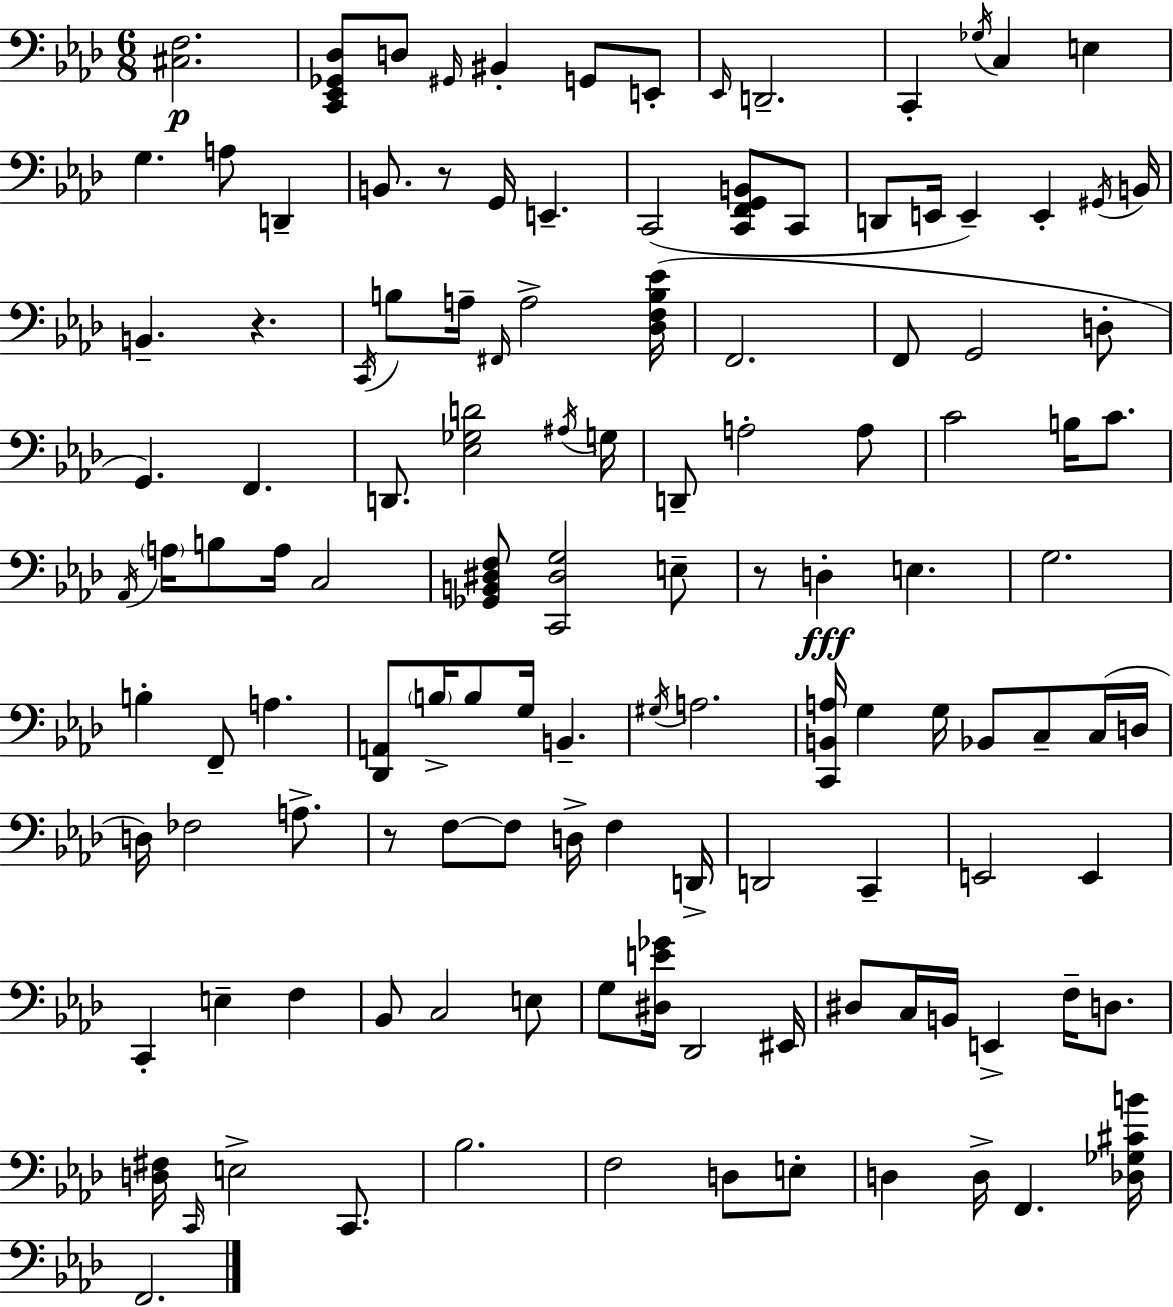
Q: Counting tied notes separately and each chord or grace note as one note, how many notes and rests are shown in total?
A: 124